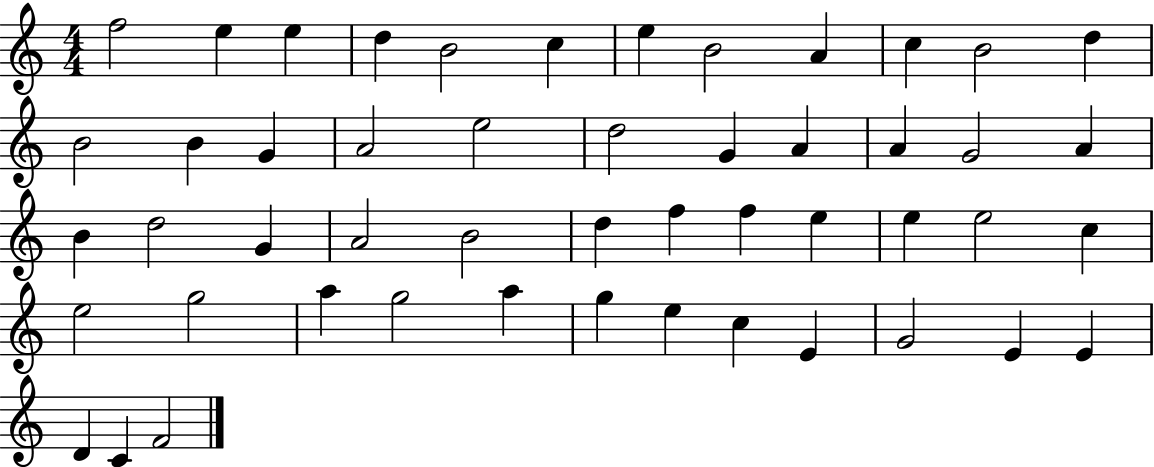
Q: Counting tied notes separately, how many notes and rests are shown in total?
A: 50